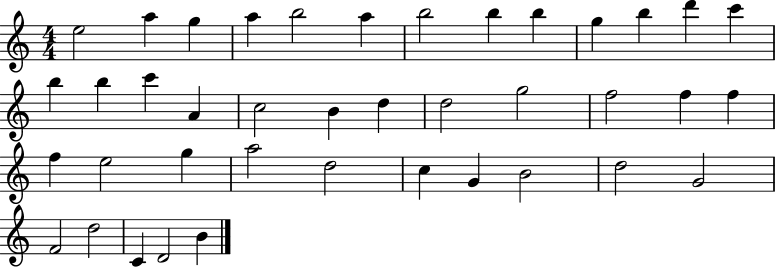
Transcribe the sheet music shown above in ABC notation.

X:1
T:
M:4/4
L:1/8
K:C
e4 a2 g2 | a2 b4 a2 | b4 b2 b2 | g2 b2 d'2 c'2 |
b2 b2 c'2 A2 | c4 B2 d2 | d4 g4 | f4 f2 f2 |
f2 e4 g2 | a4 d4 | c2 G2 B4 | d4 G4 |
F4 d4 | C2 D4 B2 |]